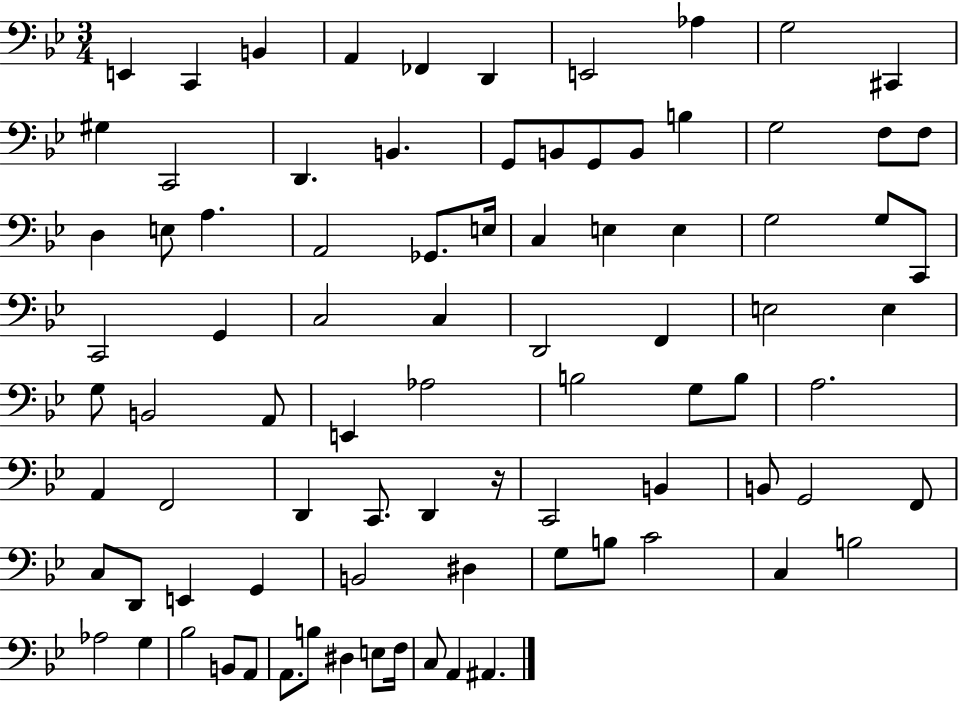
{
  \clef bass
  \numericTimeSignature
  \time 3/4
  \key bes \major
  e,4 c,4 b,4 | a,4 fes,4 d,4 | e,2 aes4 | g2 cis,4 | \break gis4 c,2 | d,4. b,4. | g,8 b,8 g,8 b,8 b4 | g2 f8 f8 | \break d4 e8 a4. | a,2 ges,8. e16 | c4 e4 e4 | g2 g8 c,8 | \break c,2 g,4 | c2 c4 | d,2 f,4 | e2 e4 | \break g8 b,2 a,8 | e,4 aes2 | b2 g8 b8 | a2. | \break a,4 f,2 | d,4 c,8. d,4 r16 | c,2 b,4 | b,8 g,2 f,8 | \break c8 d,8 e,4 g,4 | b,2 dis4 | g8 b8 c'2 | c4 b2 | \break aes2 g4 | bes2 b,8 a,8 | a,8. b8 dis4 e8 f16 | c8 a,4 ais,4. | \break \bar "|."
}